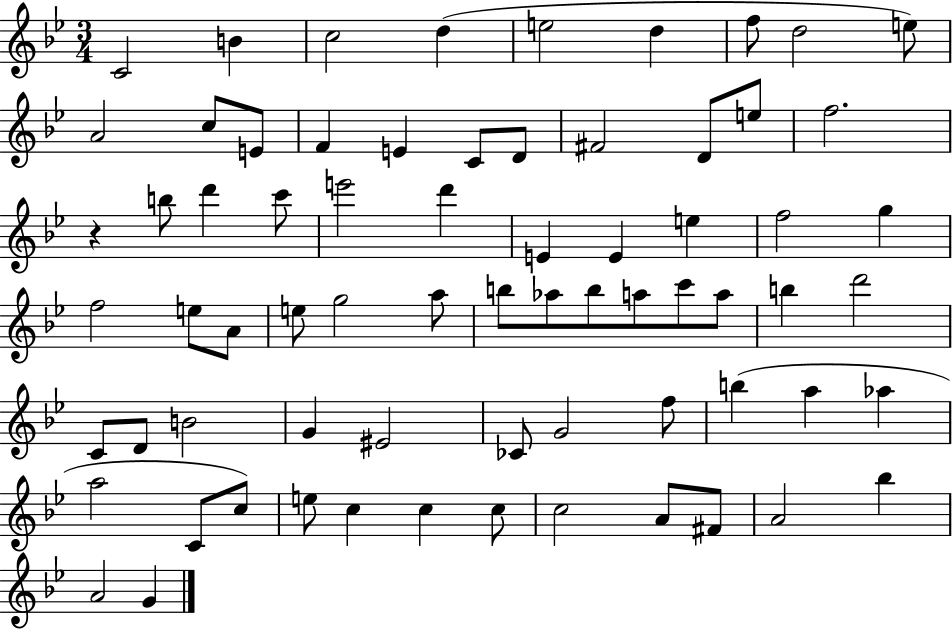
X:1
T:
M:3/4
L:1/8
K:Bb
C4 =B2 | c4 (d2 | =e4 d2 | f d4 =e) |
A4 c =E | F2 =E2 C D | ^F4 D =e | f6 |
z2 =b d'2 c' | =e'4 d'2 | =E2 =E2 =e2 | f4 g2 |
f4 =e A | =e g4 a | =b _a =b =a c' =a | =b2 d'4 |
C D =B4 | G2 ^E4 | _C G4 f | (=b2 a2 _a2 |
a4 C c) | =e c2 c2 c | c4 A ^F | A4 b2 |
A4 G2 |]